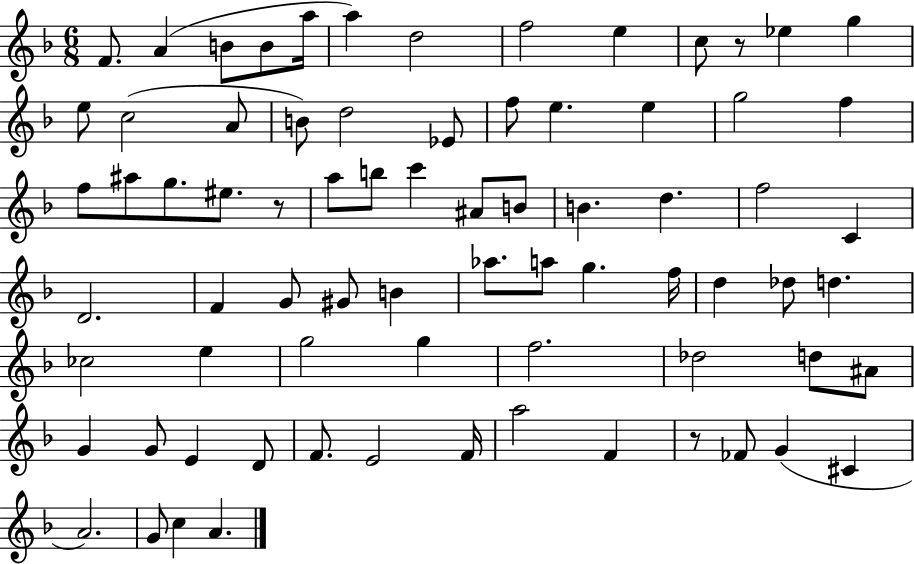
F4/e. A4/q B4/e B4/e A5/s A5/q D5/h F5/h E5/q C5/e R/e Eb5/q G5/q E5/e C5/h A4/e B4/e D5/h Eb4/e F5/e E5/q. E5/q G5/h F5/q F5/e A#5/e G5/e. E#5/e. R/e A5/e B5/e C6/q A#4/e B4/e B4/q. D5/q. F5/h C4/q D4/h. F4/q G4/e G#4/e B4/q Ab5/e. A5/e G5/q. F5/s D5/q Db5/e D5/q. Cb5/h E5/q G5/h G5/q F5/h. Db5/h D5/e A#4/e G4/q G4/e E4/q D4/e F4/e. E4/h F4/s A5/h F4/q R/e Fb4/e G4/q C#4/q A4/h. G4/e C5/q A4/q.